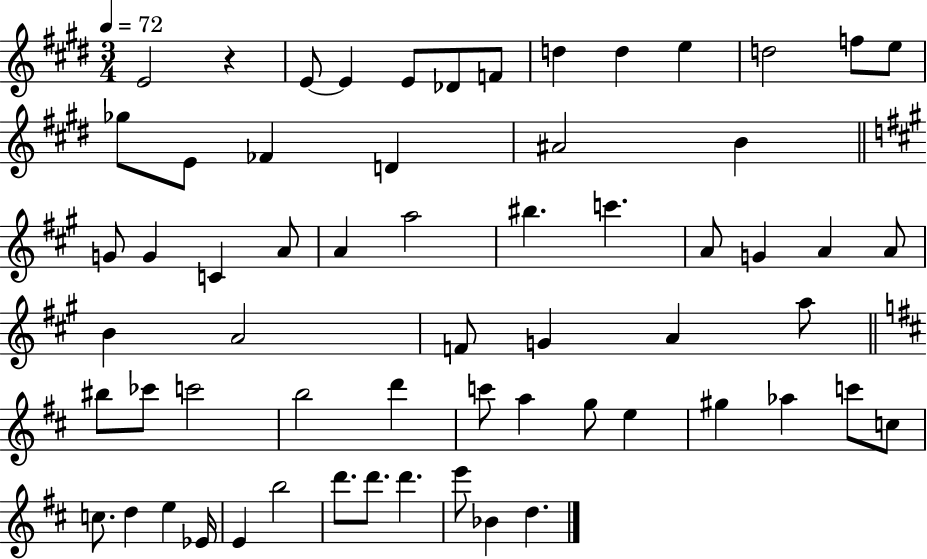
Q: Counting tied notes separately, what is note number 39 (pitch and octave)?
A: C6